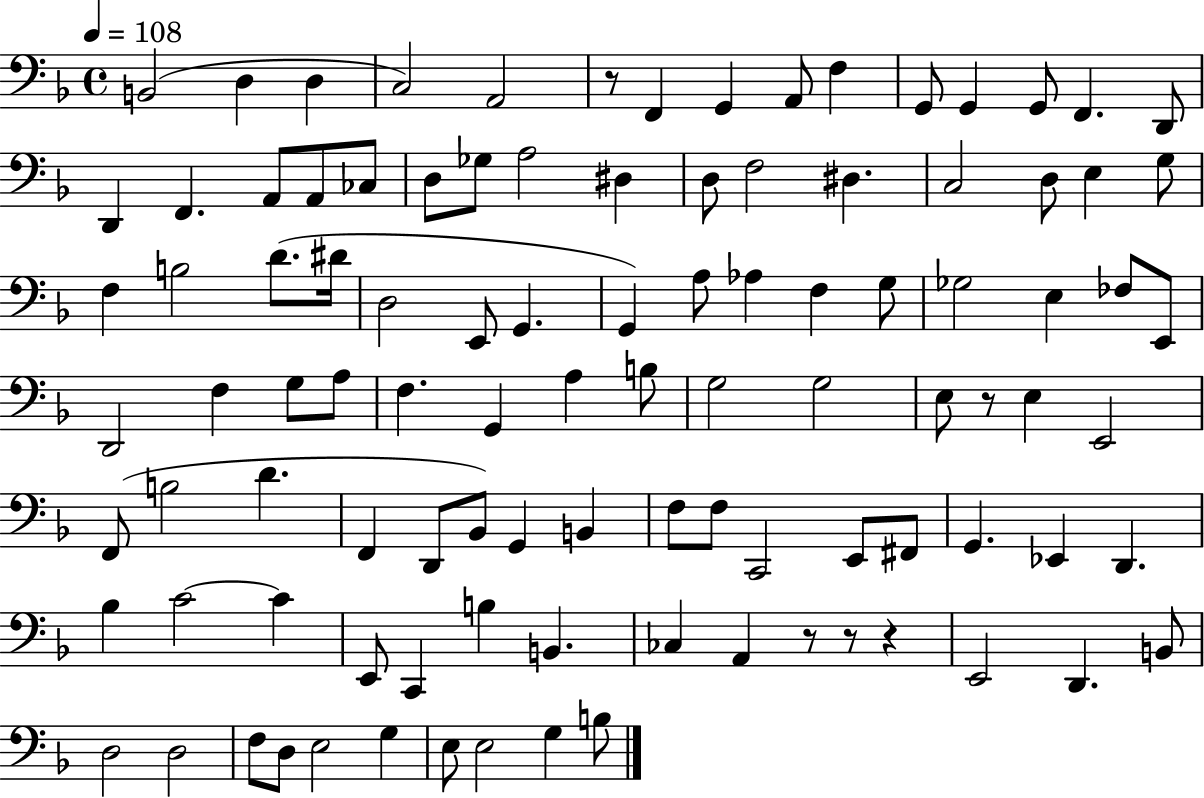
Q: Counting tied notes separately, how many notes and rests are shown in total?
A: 102